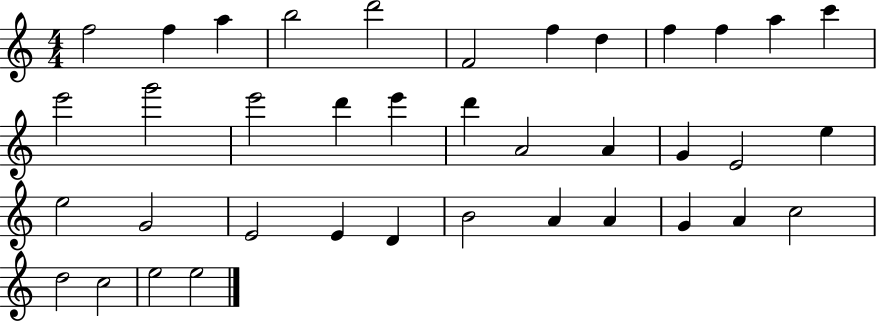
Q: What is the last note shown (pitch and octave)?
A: E5